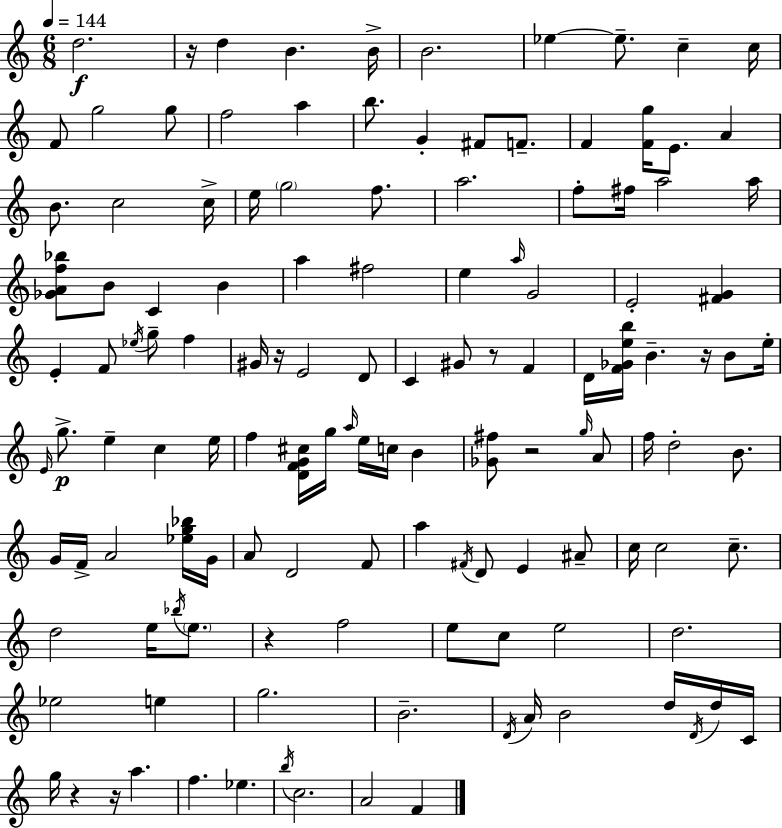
D5/h. R/s D5/q B4/q. B4/s B4/h. Eb5/q Eb5/e. C5/q C5/s F4/e G5/h G5/e F5/h A5/q B5/e. G4/q F#4/e F4/e. F4/q [F4,G5]/s E4/e. A4/q B4/e. C5/h C5/s E5/s G5/h F5/e. A5/h. F5/e F#5/s A5/h A5/s [Gb4,A4,F5,Bb5]/e B4/e C4/q B4/q A5/q F#5/h E5/q {A5/s} G4/h E4/h [F#4,G4]/q E4/q F4/e {Eb5/s} G5/e F5/q G#4/s R/s E4/h D4/e C4/q G#4/e R/e F4/q D4/s [F4,Gb4,E5,B5]/s B4/q. R/s B4/e E5/s {E4/s} G5/e. E5/q C5/q E5/s F5/q [D4,F4,G4,C#5]/s G5/s {A5/s} E5/s C5/s B4/q [Gb4,F#5]/e R/h {G5/s} A4/e F5/s D5/h B4/e. G4/s F4/s A4/h [Eb5,G5,Bb5]/s G4/s A4/e D4/h F4/e A5/q {F#4/s} D4/e E4/q A#4/e C5/s C5/h C5/e. D5/h E5/s {Bb5/s} E5/e. R/q F5/h E5/e C5/e E5/h D5/h. Eb5/h E5/q G5/h. B4/h. {D4/s} A4/s B4/h D5/s {D4/s} D5/s C4/s G5/s R/q R/s A5/q. F5/q. Eb5/q. {B5/s} C5/h. A4/h F4/q